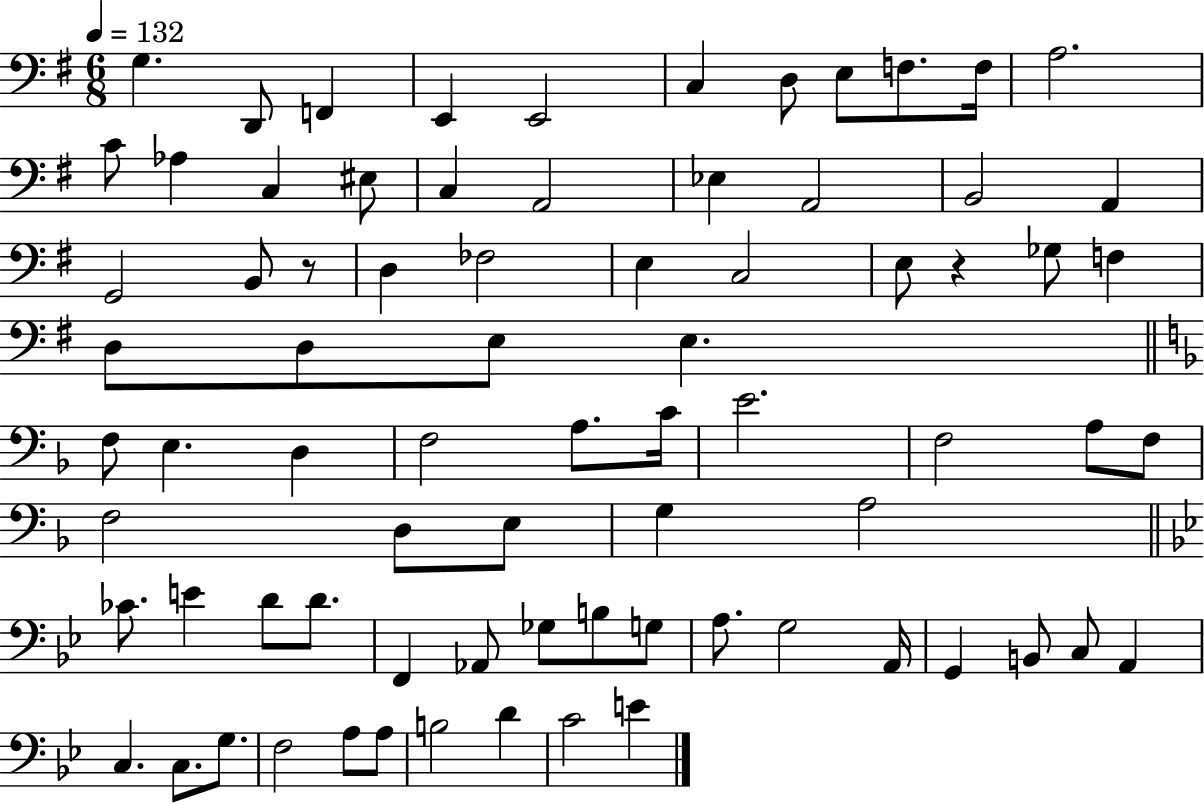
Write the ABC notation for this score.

X:1
T:
M:6/8
L:1/8
Q:1/4=132
K:G clef=bass
G,3 D,, =F,,2 | E,,2 E,,4 | C,2 D, E, =F,3/2 =F,/2 | A,6 |
C _A,2 C,2 ^E, | C,2 A,,4 | _E,2 A,,4 | B,,4 A,,2 |
G,,4 B,, z | D,2 _F,4 | E,2 C,4 | E, z2 _G, =F,2 |
D, D, E, E,3 ||
K:Dm clef=bass
F, E,3 D,2 | F,4 A,3/2 C/2 | E6 | F,4 A, F, |
F,4 D, E, | G,2 A,4 ||
K:Gm clef=bass
_C3/2 =E2 D D3/2 | F,,2 _A,, _G, =B, =G, | A,3/2 G,4 A,,/2 | G,,2 =B,, C, A,,2 |
C,3 C,3/2 G,3/2 | F,4 A, A, | =B,4 D2 | C4 =E2 |]